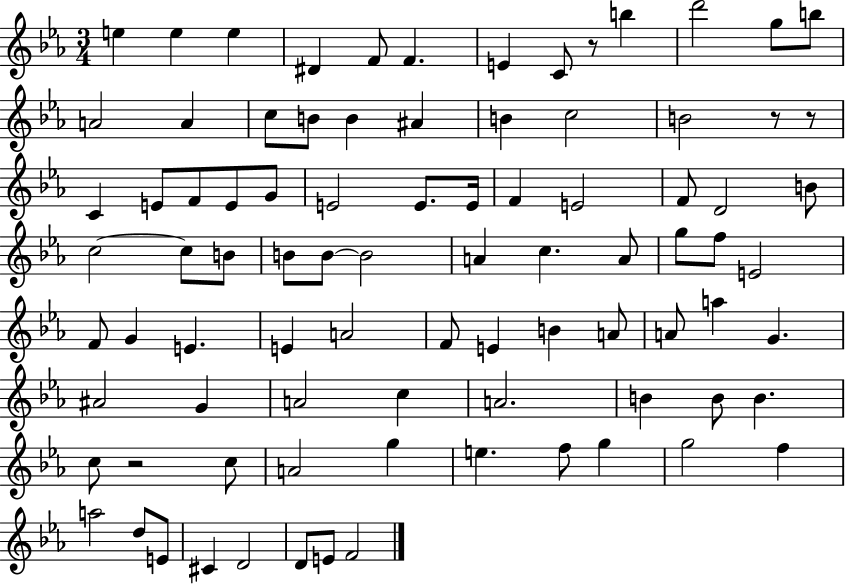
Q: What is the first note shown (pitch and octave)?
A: E5